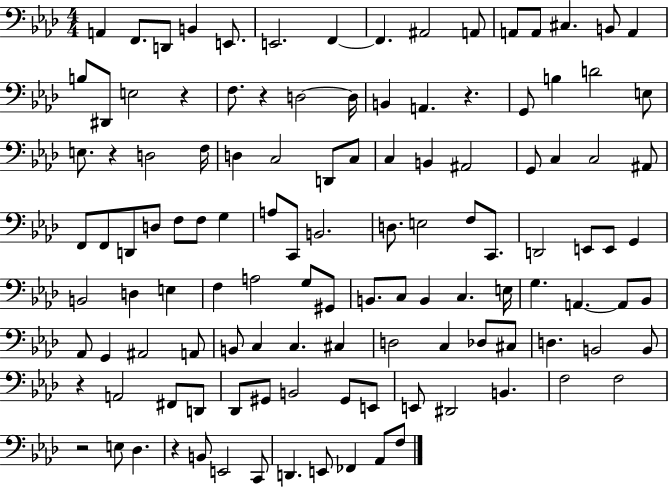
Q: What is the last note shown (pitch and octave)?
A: F3